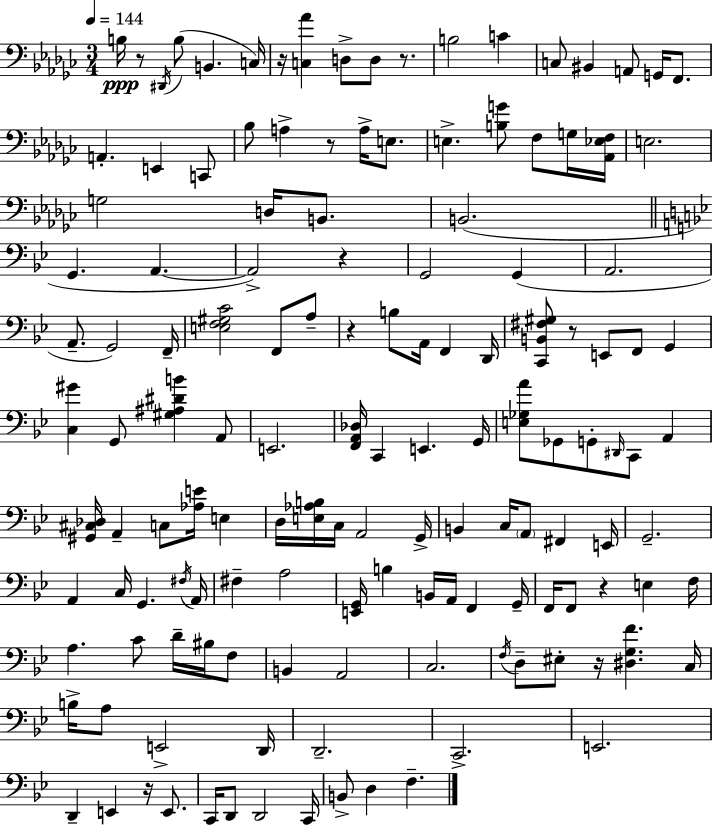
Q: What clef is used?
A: bass